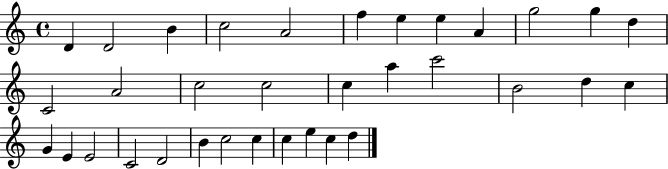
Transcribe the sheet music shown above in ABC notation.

X:1
T:
M:C
L:1/8
K:C
D2 D4 B2 | c4 A4 | f2 e2 e2 A2 | g4 g2 d2 |
C4 A4 | c4 c4 | c2 a2 c'4 | B4 d2 c2 |
G2 E2 E4 | C4 D4 | B2 c4 c2 | c2 e2 c2 d2 |]